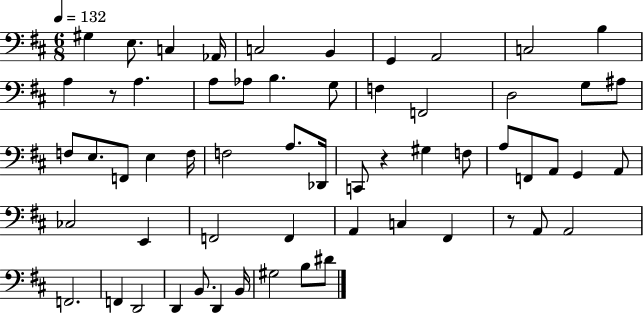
G#3/q E3/e. C3/q Ab2/s C3/h B2/q G2/q A2/h C3/h B3/q A3/q R/e A3/q. A3/e Ab3/e B3/q. G3/e F3/q F2/h D3/h G3/e A#3/e F3/e E3/e. F2/e E3/q F3/s F3/h A3/e. Db2/s C2/e R/q G#3/q F3/e A3/e F2/e A2/e G2/q A2/e Cb3/h E2/q F2/h F2/q A2/q C3/q F#2/q R/e A2/e A2/h F2/h. F2/q D2/h D2/q B2/e. D2/q B2/s G#3/h B3/e D#4/e